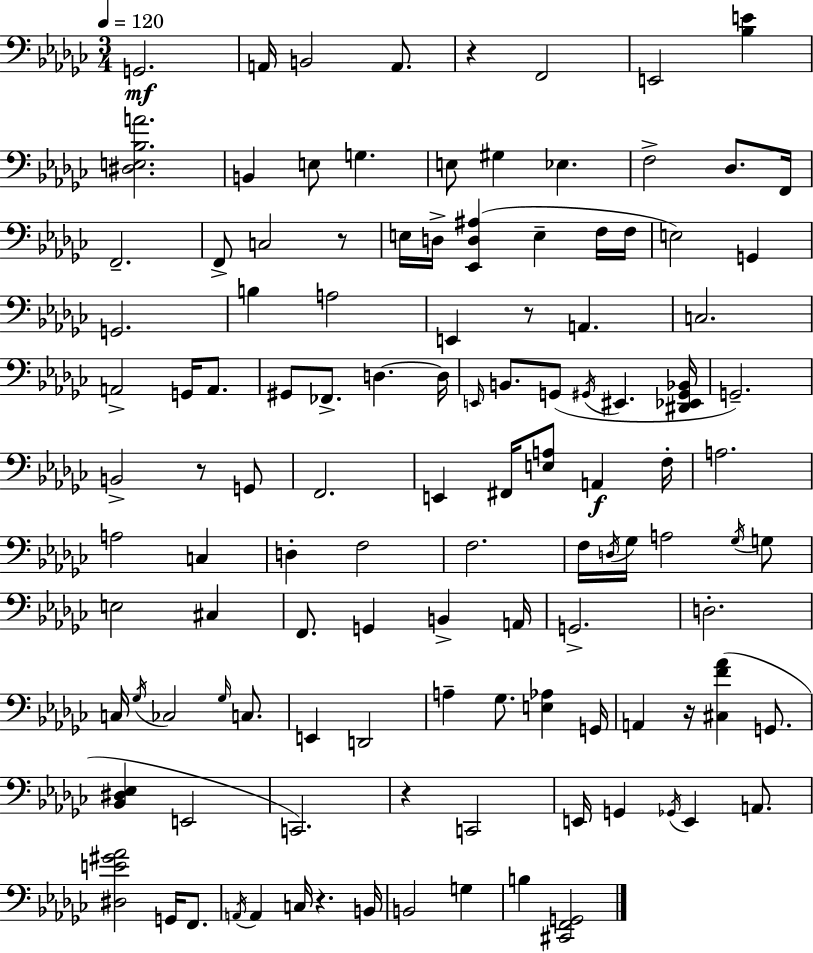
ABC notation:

X:1
T:
M:3/4
L:1/8
Q:1/4=120
K:Ebm clef=bass
!mf!=G,,6 | =A,,/2 =B,,4 =A,,3/2 | z2 F,,4 | =E,,4 [B,=E]2 |
[^D,=E,B,=A]6 | =B,,2 =E, =G,3 | =E, ^G,2 _E,3 | !accent!F,4 D,3/2 F,,/2 |
!tenuto!F,,6 | !accent!F,, =C,4 z | =E,/2 !accent!=D,/2 ([_E,,=D,^A,]2 !tenuto!=E,2 F,/2 F,/2 | =E,4) =G,,2 |
=G,,6 | =B,2 =A,4 | =E,,2 z =A,,3 | =C,6 |
!accent!=A,,4 =G,,/2 =A,,3/2 | ^G,, !accent!_F,,3/2 =D,3- =D,/2 | {=E,,/2} =B,,3/2 (=G,, {/^G,,/2} ^E,,3 [^D,,_E,,^G,,_B,,]/2 | !tenuto!=G,,6) |
!accent!=B,,4 z =G,, | F,,6 | =E,,2 ^F,,/2 [=E,=A,] !f!=A,,2 .=F,/2 | =A,6 |
=A,4 =C,2 | .=D,2 F,4 | F,6 | F,/2 {/=D,/2} G,/2 =A,4 {/G,/2} =G, |
=E,4 ^C,2 | F,,3/2 =G,,2 !accent!=B,,2 =A,,/2 | !accent!=G,,6 | .=D,6 |
=C,/2 {/G,/2} _C,4 {G,/2} =C,3/2 | =E,,2 =D,,4 | !tenuto!=A,2 G,3/2 [=E,_A,]2 =G,,/2 | =A,,2 z/2 ([^C,F_A]2 =G,,3/2 |
[B,,^D,E,]2 =E,,4 | =C,,6) | z2 =C,,4 | =E,,/2 =G,,2 {/_G,,/2} =E,,2 =A,,3/2 |
[^D,=E^GA]4 =G,,/2 F,,3/2 | {/=A,,/2} =A,,2 =C,/2 z3 =B,,/2 | =B,,4 =G,2 | =B,2 [^C,,F,,=G,,]4 |]